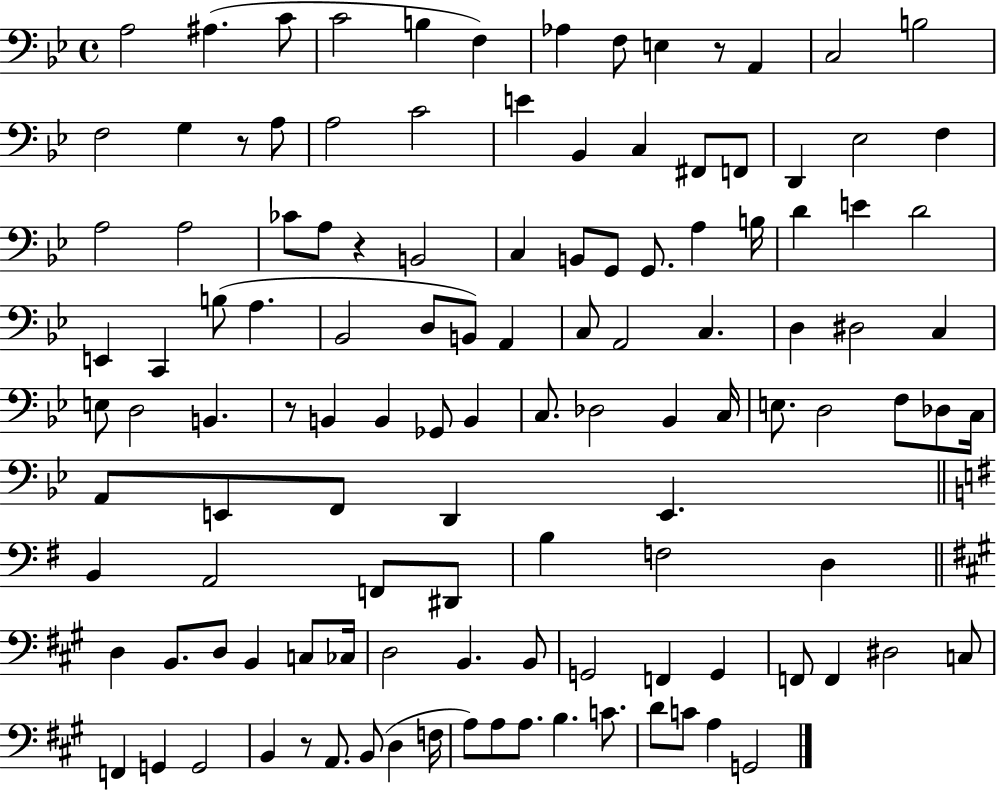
A3/h A#3/q. C4/e C4/h B3/q F3/q Ab3/q F3/e E3/q R/e A2/q C3/h B3/h F3/h G3/q R/e A3/e A3/h C4/h E4/q Bb2/q C3/q F#2/e F2/e D2/q Eb3/h F3/q A3/h A3/h Cb4/e A3/e R/q B2/h C3/q B2/e G2/e G2/e. A3/q B3/s D4/q E4/q D4/h E2/q C2/q B3/e A3/q. Bb2/h D3/e B2/e A2/q C3/e A2/h C3/q. D3/q D#3/h C3/q E3/e D3/h B2/q. R/e B2/q B2/q Gb2/e B2/q C3/e. Db3/h Bb2/q C3/s E3/e. D3/h F3/e Db3/e C3/s A2/e E2/e F2/e D2/q E2/q. B2/q A2/h F2/e D#2/e B3/q F3/h D3/q D3/q B2/e. D3/e B2/q C3/e Cb3/s D3/h B2/q. B2/e G2/h F2/q G2/q F2/e F2/q D#3/h C3/e F2/q G2/q G2/h B2/q R/e A2/e. B2/e D3/q F3/s A3/e A3/e A3/e. B3/q. C4/e. D4/e C4/e A3/q G2/h